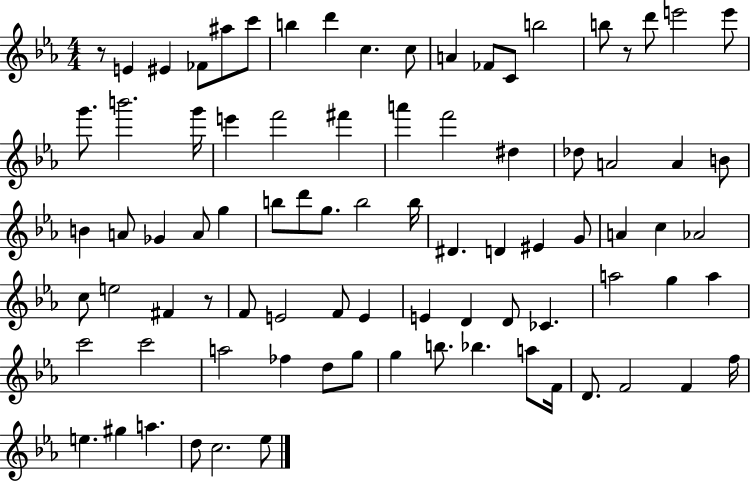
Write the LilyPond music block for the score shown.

{
  \clef treble
  \numericTimeSignature
  \time 4/4
  \key ees \major
  r8 e'4 eis'4 fes'8 ais''8 c'''8 | b''4 d'''4 c''4. c''8 | a'4 fes'8 c'8 b''2 | b''8 r8 d'''8 e'''2 e'''8 | \break g'''8. b'''2. g'''16 | e'''4 f'''2 fis'''4 | a'''4 f'''2 dis''4 | des''8 a'2 a'4 b'8 | \break b'4 a'8 ges'4 a'8 g''4 | b''8 d'''8 g''8. b''2 b''16 | dis'4. d'4 eis'4 g'8 | a'4 c''4 aes'2 | \break c''8 e''2 fis'4 r8 | f'8 e'2 f'8 e'4 | e'4 d'4 d'8 ces'4. | a''2 g''4 a''4 | \break c'''2 c'''2 | a''2 fes''4 d''8 g''8 | g''4 b''8. bes''4. a''8 f'16 | d'8. f'2 f'4 f''16 | \break e''4. gis''4 a''4. | d''8 c''2. ees''8 | \bar "|."
}